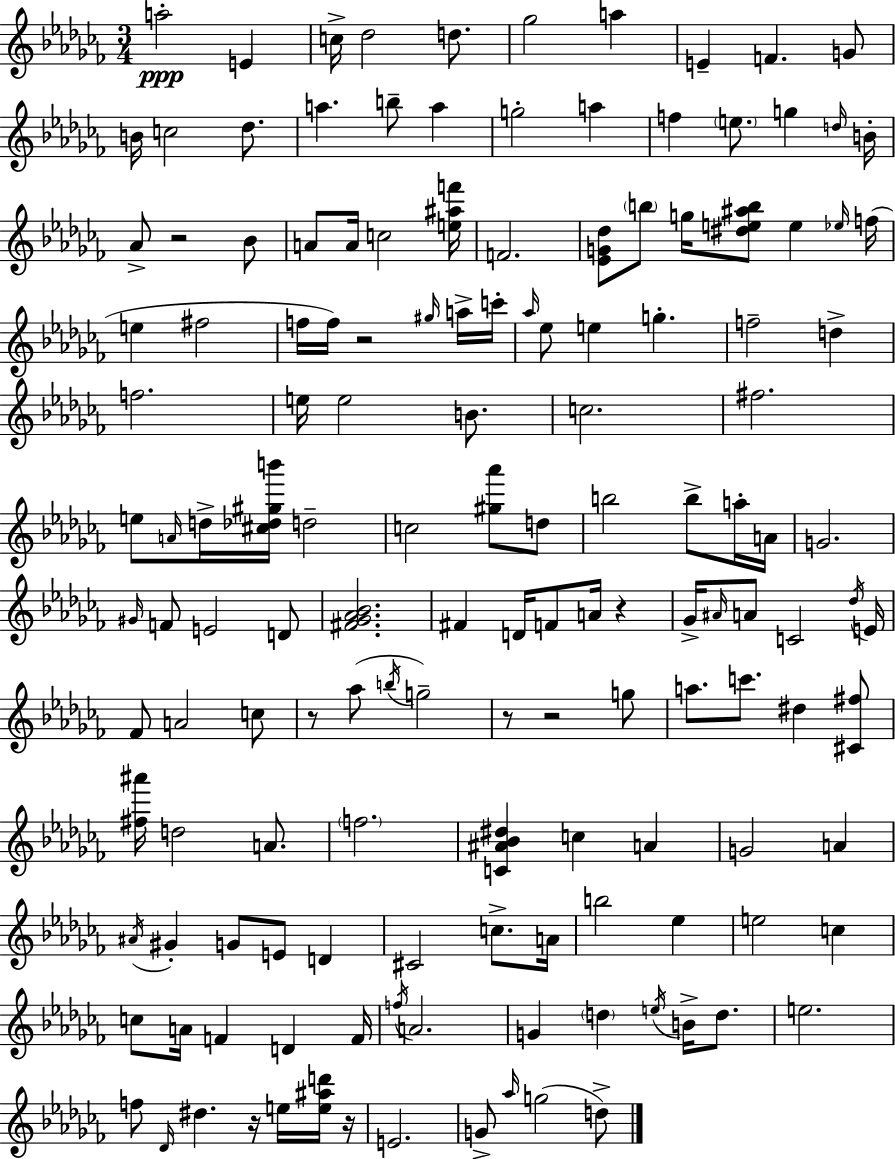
X:1
T:
M:3/4
L:1/8
K:Abm
!ppp!.=a4 =E2 | !accent!=c/2 d4 =d3/2 | g4 =a2 | !tenuto!=E2 =F3 =G |
=B/2 =c4 d3/2 | =a3 !tenuto!=b =a2 | .=g4 =a2 | =f2 =e3/2 =g2 {=d/2} .=B/2 |
!accent!A z4 B | =A =A/2 =c4 [=e^a=f']/2 | =F6 | [E=Gd] =b =g/2 [^d=e^a=b] =e2 {_e/2} (=f/2 |
=e2 ^f4 | =f/2 =f/2) z4 {^g/2} !accent!=a/2 .=c'/2 | {a/2} e =e2 .=g3 | !tenuto!=f4 !accent!=d2 |
=f6 | =e/2 =e4 =B3/2 | =c6 | ^f6 |
=e {=A/2} !accent!=d/2 [^c_d^g=b']/2 !tenuto!=d4 | =c4 [^ga'] =d | =b4 !accent!=b .=a/2 =A/2 | =G6 |
{^G/2} =F =E4 =D | [^FGAB]6 | ^F2 =D/2 =F =A/2 z2 | !accent!G/2 {^A/2} =A =C4 {/d/2} =E/2 |
F =A4 =c | z (a {/=b/2} !tenuto!=g4) | z z4 =g | =a3/2 =c'3/2 ^d2 [^C^f] |
[^f^a']/2 =d4 =A3/2 | =f6 | [=C^AB^d]2 =c2 =A2 | =G4 =A2 |
{/^A/2} .^G2 =G =E =D2 | ^C4 !accent!=c3/2 =A/2 | =b4 e2 | =e4 =c2 |
=c =A/2 =F2 =D2 =F/2 | {/=f/2} =A6 | =G2 =d2 {/=e/2} !accent!=B/2 =d3/2 | =e6 |
=f {D/2} ^d3 z/2 =e/2 [=e^a=d']/2 z/2 | =E6 | !accent!=G {a/2} (=g4 !accent!=d) |]